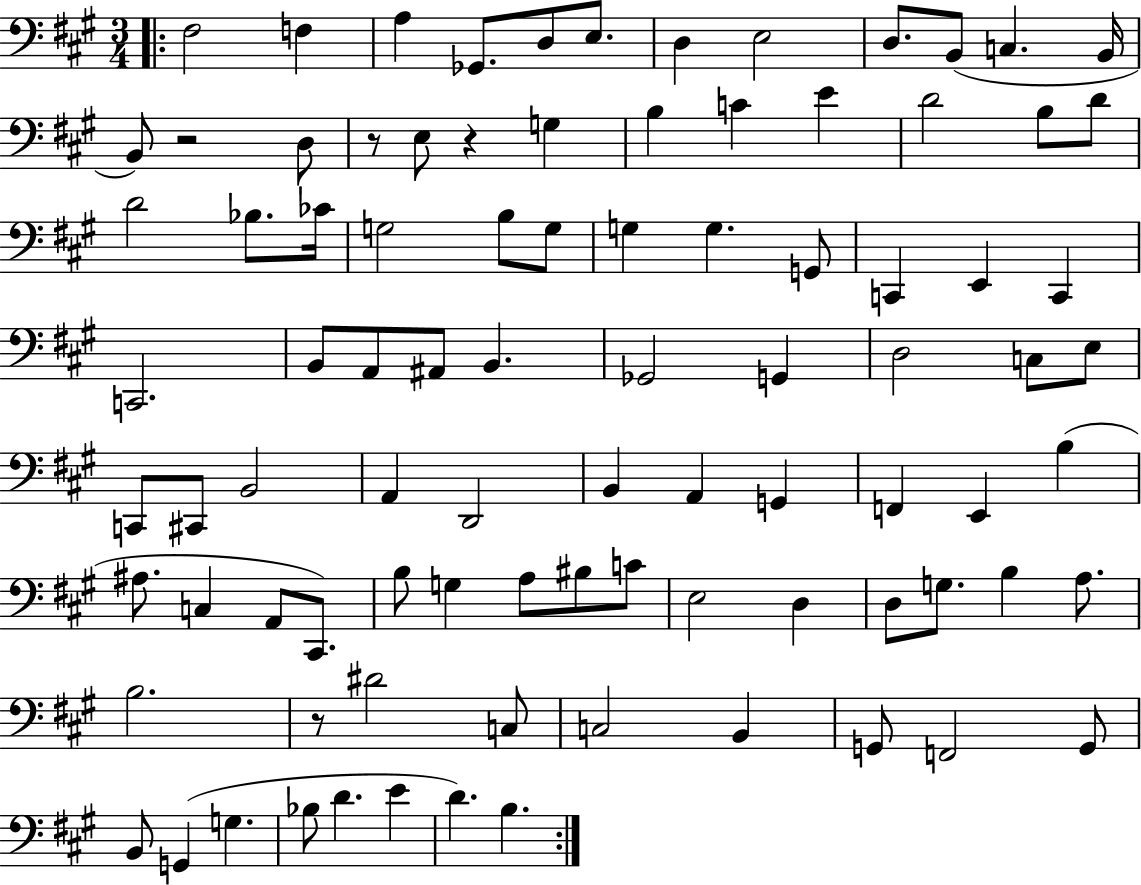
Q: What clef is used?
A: bass